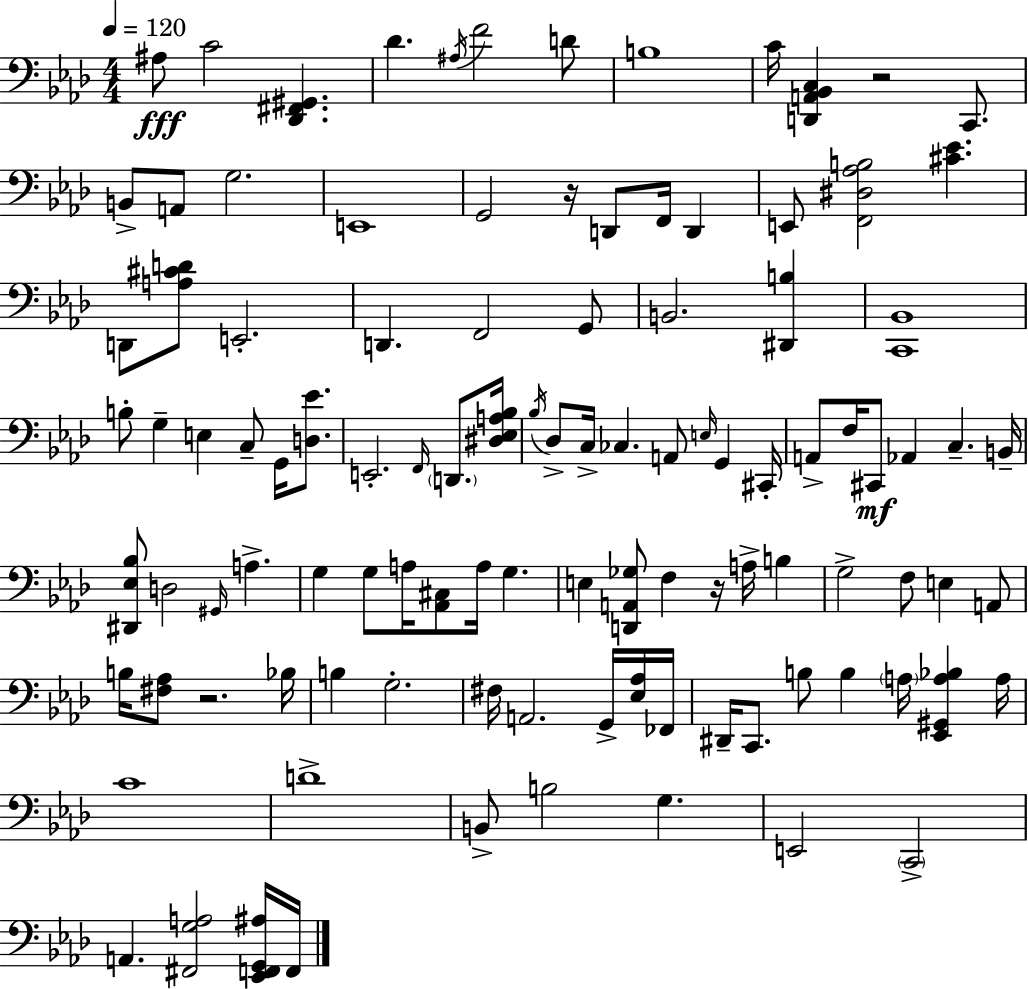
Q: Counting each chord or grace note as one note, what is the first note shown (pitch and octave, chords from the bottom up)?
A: A#3